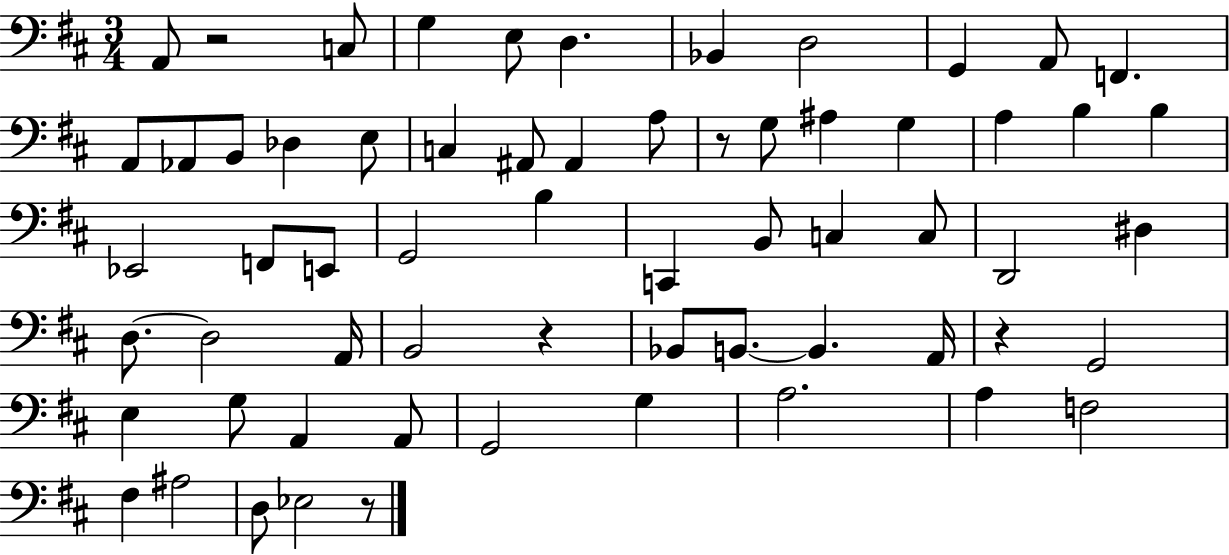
{
  \clef bass
  \numericTimeSignature
  \time 3/4
  \key d \major
  a,8 r2 c8 | g4 e8 d4. | bes,4 d2 | g,4 a,8 f,4. | \break a,8 aes,8 b,8 des4 e8 | c4 ais,8 ais,4 a8 | r8 g8 ais4 g4 | a4 b4 b4 | \break ees,2 f,8 e,8 | g,2 b4 | c,4 b,8 c4 c8 | d,2 dis4 | \break d8.~ d2 a,16 | b,2 r4 | bes,8 b,8.~ b,4. a,16 | r4 g,2 | \break e4 g8 a,4 a,8 | g,2 g4 | a2. | a4 f2 | \break fis4 ais2 | d8 ees2 r8 | \bar "|."
}